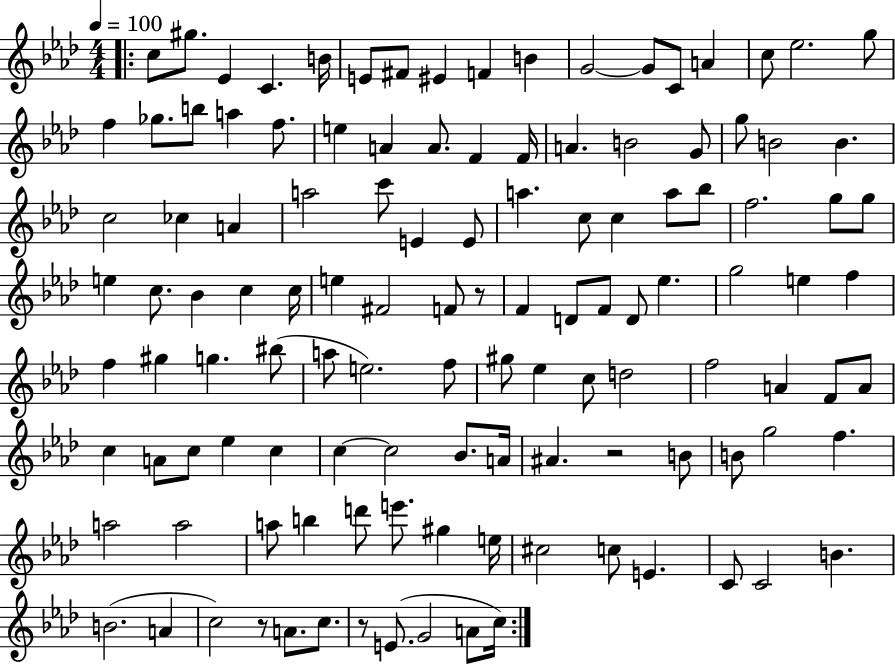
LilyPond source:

{
  \clef treble
  \numericTimeSignature
  \time 4/4
  \key aes \major
  \tempo 4 = 100
  \repeat volta 2 { \bar ".|:" c''8 gis''8. ees'4 c'4. b'16 | e'8 fis'8 eis'4 f'4 b'4 | g'2~ g'8 c'8 a'4 | c''8 ees''2. g''8 | \break f''4 ges''8. b''8 a''4 f''8. | e''4 a'4 a'8. f'4 f'16 | a'4. b'2 g'8 | g''8 b'2 b'4. | \break c''2 ces''4 a'4 | a''2 c'''8 e'4 e'8 | a''4. c''8 c''4 a''8 bes''8 | f''2. g''8 g''8 | \break e''4 c''8. bes'4 c''4 c''16 | e''4 fis'2 f'8 r8 | f'4 d'8 f'8 d'8 ees''4. | g''2 e''4 f''4 | \break f''4 gis''4 g''4. bis''8( | a''8 e''2.) f''8 | gis''8 ees''4 c''8 d''2 | f''2 a'4 f'8 a'8 | \break c''4 a'8 c''8 ees''4 c''4 | c''4~ c''2 bes'8. a'16 | ais'4. r2 b'8 | b'8 g''2 f''4. | \break a''2 a''2 | a''8 b''4 d'''8 e'''8. gis''4 e''16 | cis''2 c''8 e'4. | c'8 c'2 b'4. | \break b'2.( a'4 | c''2) r8 a'8. c''8. | r8 e'8.( g'2 a'8 c''16) | }
}